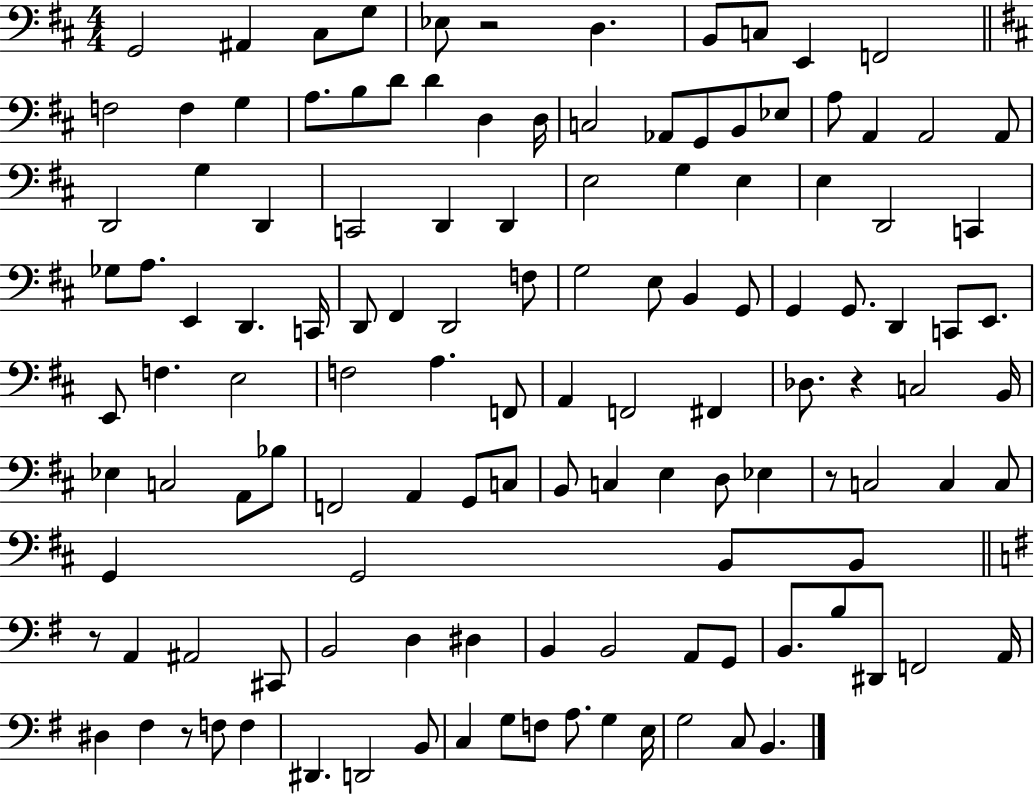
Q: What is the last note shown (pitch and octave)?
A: B2